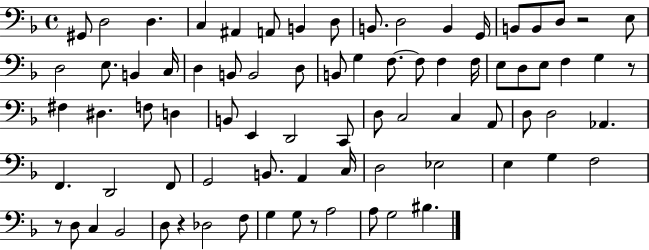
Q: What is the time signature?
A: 4/4